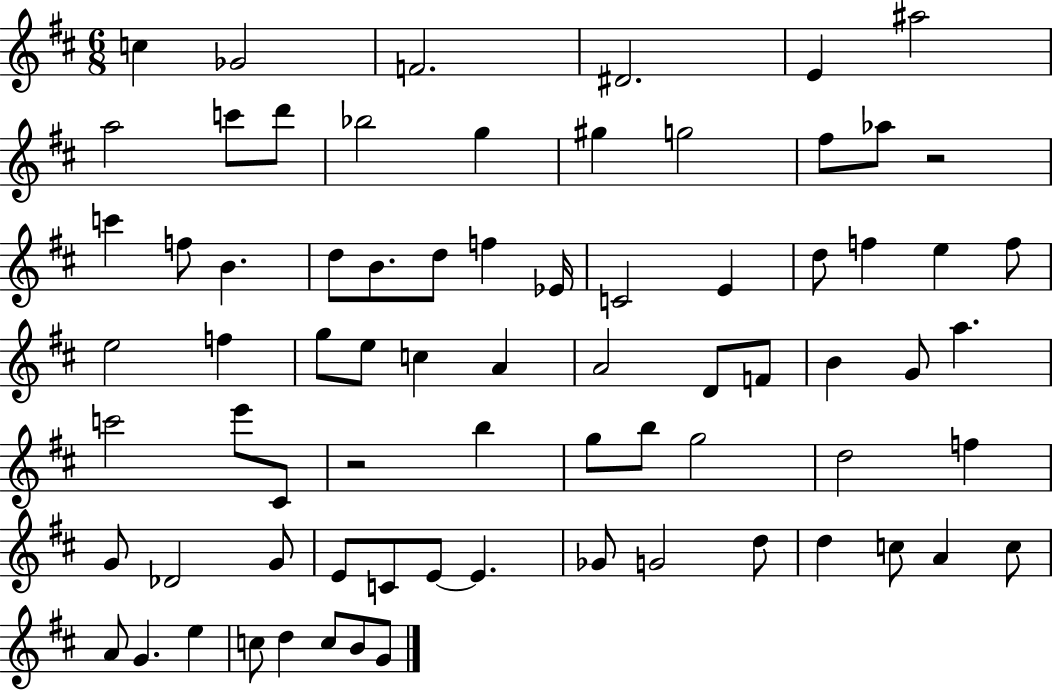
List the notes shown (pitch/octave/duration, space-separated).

C5/q Gb4/h F4/h. D#4/h. E4/q A#5/h A5/h C6/e D6/e Bb5/h G5/q G#5/q G5/h F#5/e Ab5/e R/h C6/q F5/e B4/q. D5/e B4/e. D5/e F5/q Eb4/s C4/h E4/q D5/e F5/q E5/q F5/e E5/h F5/q G5/e E5/e C5/q A4/q A4/h D4/e F4/e B4/q G4/e A5/q. C6/h E6/e C#4/e R/h B5/q G5/e B5/e G5/h D5/h F5/q G4/e Db4/h G4/e E4/e C4/e E4/e E4/q. Gb4/e G4/h D5/e D5/q C5/e A4/q C5/e A4/e G4/q. E5/q C5/e D5/q C5/e B4/e G4/e